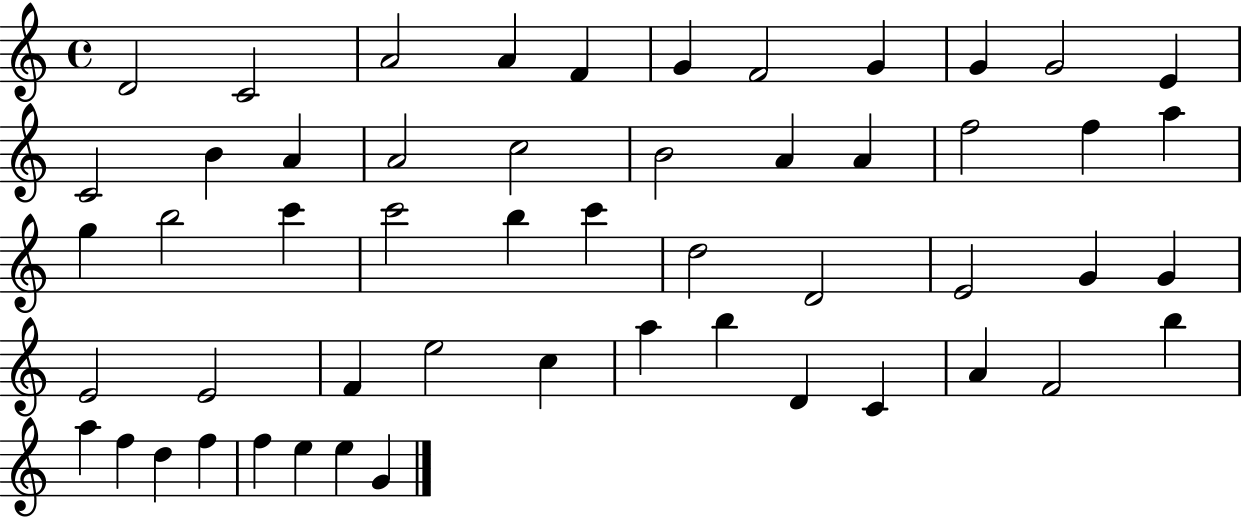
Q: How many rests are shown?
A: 0